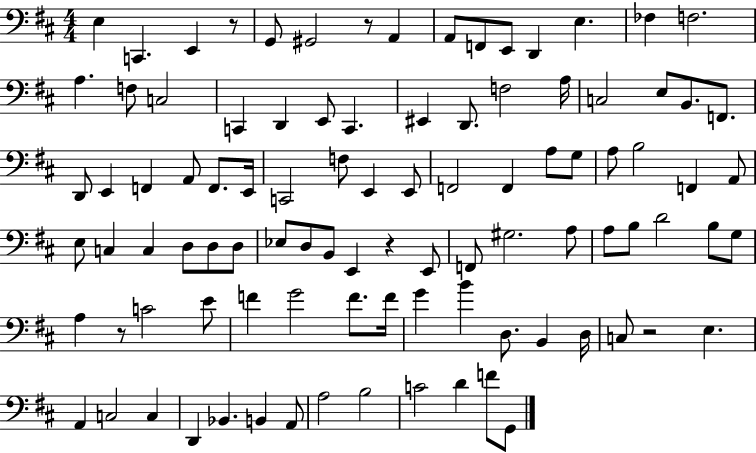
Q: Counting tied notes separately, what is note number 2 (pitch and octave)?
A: C2